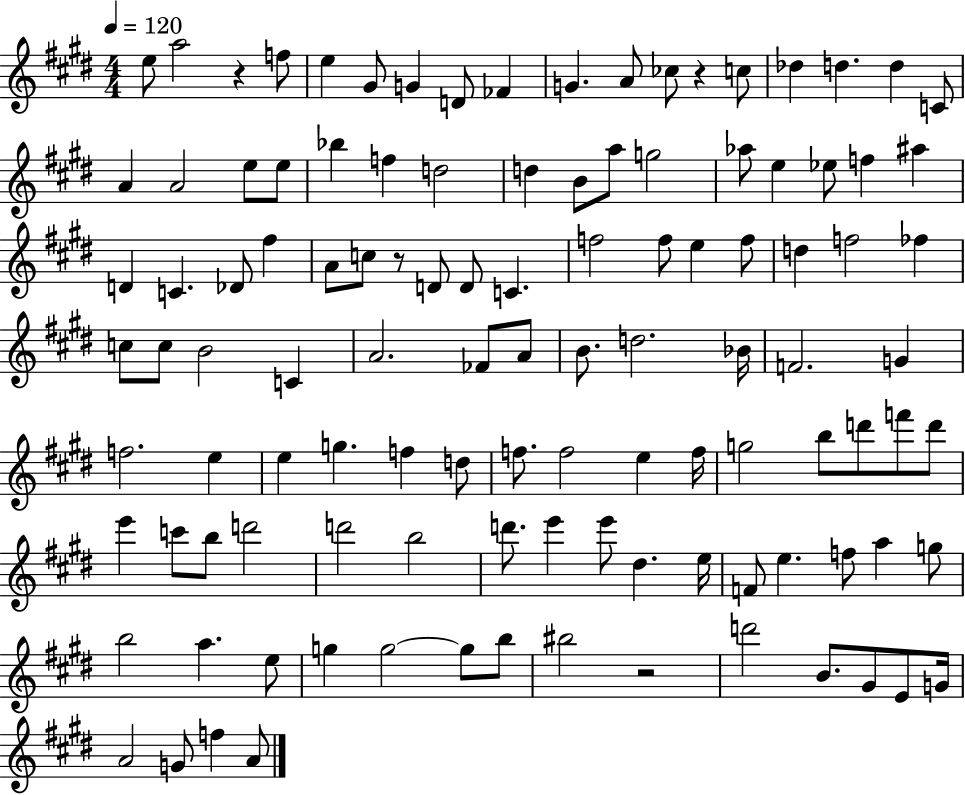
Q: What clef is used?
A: treble